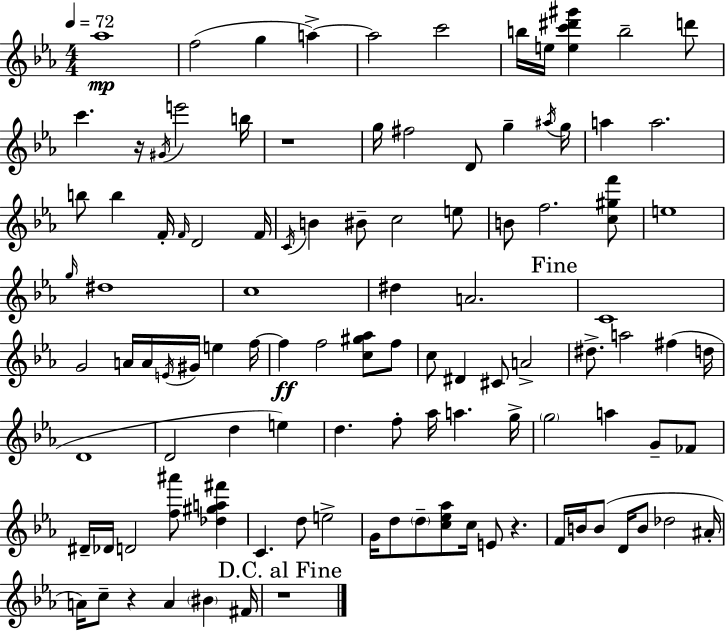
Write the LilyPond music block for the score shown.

{
  \clef treble
  \numericTimeSignature
  \time 4/4
  \key ees \major
  \tempo 4 = 72
  aes''1\mp | f''2( g''4 a''4->~) | a''2 c'''2 | b''16 e''16 <e'' c''' dis''' gis'''>4 b''2-- d'''8 | \break c'''4. r16 \acciaccatura { gis'16 } e'''2 b''16 | r1 | g''16 fis''2 d'8 g''4-- \acciaccatura { ais''16 } g''16 | a''4 a''2. | \break b''8 b''4 f'16-. \grace { f'16 } d'2 f'16 | \acciaccatura { c'16 } b'4 bis'8-- c''2 e''8 | b'8 f''2. <c'' gis'' f'''>8 | e''1 | \break \grace { g''16 } dis''1 | c''1 | dis''4 a'2. | \once \override Score.RehearsalMark.break-visibility = #begin-of-line-invisible \once \override Score.RehearsalMark.self-alignment-X = #RIGHT \mark "Fine" c'1 | \break g'2 a'16 a'16 \acciaccatura { e'16 } gis'16 e''4 f''16~ | f''4\ff f''2 <c'' gis'' aes''>8 f''8 | c''8 dis'4 cis'8 a'2-> | dis''8.-> a''2 fis''4( d''16 | \break d'1 | d'2 d''4 e''4) | d''4. f''8-. aes''16 a''4. g''16-> | \parenthesize g''2 a''4 g'8-- fes'8 | \break dis'16-- des'16 d'2 <f'' ais'''>8 <des'' gis'' a'' fis'''>4 | c'4. d''8 e''2-> | g'16 d''8 \parenthesize d''8-- <c'' ees'' aes''>8 c''16 e'8 r4. | f'16 b'16 b'8( d'16 b'8 des''2 ais'16-. | \break a'16) c''8-- r4 a'4 \parenthesize bis'4 fis'16 | r1 | \once \override Score.RehearsalMark.break-visibility = #begin-of-line-invisible \once \override Score.RehearsalMark.self-alignment-X = #RIGHT \mark "D.C. al Fine" \bar "|."
}